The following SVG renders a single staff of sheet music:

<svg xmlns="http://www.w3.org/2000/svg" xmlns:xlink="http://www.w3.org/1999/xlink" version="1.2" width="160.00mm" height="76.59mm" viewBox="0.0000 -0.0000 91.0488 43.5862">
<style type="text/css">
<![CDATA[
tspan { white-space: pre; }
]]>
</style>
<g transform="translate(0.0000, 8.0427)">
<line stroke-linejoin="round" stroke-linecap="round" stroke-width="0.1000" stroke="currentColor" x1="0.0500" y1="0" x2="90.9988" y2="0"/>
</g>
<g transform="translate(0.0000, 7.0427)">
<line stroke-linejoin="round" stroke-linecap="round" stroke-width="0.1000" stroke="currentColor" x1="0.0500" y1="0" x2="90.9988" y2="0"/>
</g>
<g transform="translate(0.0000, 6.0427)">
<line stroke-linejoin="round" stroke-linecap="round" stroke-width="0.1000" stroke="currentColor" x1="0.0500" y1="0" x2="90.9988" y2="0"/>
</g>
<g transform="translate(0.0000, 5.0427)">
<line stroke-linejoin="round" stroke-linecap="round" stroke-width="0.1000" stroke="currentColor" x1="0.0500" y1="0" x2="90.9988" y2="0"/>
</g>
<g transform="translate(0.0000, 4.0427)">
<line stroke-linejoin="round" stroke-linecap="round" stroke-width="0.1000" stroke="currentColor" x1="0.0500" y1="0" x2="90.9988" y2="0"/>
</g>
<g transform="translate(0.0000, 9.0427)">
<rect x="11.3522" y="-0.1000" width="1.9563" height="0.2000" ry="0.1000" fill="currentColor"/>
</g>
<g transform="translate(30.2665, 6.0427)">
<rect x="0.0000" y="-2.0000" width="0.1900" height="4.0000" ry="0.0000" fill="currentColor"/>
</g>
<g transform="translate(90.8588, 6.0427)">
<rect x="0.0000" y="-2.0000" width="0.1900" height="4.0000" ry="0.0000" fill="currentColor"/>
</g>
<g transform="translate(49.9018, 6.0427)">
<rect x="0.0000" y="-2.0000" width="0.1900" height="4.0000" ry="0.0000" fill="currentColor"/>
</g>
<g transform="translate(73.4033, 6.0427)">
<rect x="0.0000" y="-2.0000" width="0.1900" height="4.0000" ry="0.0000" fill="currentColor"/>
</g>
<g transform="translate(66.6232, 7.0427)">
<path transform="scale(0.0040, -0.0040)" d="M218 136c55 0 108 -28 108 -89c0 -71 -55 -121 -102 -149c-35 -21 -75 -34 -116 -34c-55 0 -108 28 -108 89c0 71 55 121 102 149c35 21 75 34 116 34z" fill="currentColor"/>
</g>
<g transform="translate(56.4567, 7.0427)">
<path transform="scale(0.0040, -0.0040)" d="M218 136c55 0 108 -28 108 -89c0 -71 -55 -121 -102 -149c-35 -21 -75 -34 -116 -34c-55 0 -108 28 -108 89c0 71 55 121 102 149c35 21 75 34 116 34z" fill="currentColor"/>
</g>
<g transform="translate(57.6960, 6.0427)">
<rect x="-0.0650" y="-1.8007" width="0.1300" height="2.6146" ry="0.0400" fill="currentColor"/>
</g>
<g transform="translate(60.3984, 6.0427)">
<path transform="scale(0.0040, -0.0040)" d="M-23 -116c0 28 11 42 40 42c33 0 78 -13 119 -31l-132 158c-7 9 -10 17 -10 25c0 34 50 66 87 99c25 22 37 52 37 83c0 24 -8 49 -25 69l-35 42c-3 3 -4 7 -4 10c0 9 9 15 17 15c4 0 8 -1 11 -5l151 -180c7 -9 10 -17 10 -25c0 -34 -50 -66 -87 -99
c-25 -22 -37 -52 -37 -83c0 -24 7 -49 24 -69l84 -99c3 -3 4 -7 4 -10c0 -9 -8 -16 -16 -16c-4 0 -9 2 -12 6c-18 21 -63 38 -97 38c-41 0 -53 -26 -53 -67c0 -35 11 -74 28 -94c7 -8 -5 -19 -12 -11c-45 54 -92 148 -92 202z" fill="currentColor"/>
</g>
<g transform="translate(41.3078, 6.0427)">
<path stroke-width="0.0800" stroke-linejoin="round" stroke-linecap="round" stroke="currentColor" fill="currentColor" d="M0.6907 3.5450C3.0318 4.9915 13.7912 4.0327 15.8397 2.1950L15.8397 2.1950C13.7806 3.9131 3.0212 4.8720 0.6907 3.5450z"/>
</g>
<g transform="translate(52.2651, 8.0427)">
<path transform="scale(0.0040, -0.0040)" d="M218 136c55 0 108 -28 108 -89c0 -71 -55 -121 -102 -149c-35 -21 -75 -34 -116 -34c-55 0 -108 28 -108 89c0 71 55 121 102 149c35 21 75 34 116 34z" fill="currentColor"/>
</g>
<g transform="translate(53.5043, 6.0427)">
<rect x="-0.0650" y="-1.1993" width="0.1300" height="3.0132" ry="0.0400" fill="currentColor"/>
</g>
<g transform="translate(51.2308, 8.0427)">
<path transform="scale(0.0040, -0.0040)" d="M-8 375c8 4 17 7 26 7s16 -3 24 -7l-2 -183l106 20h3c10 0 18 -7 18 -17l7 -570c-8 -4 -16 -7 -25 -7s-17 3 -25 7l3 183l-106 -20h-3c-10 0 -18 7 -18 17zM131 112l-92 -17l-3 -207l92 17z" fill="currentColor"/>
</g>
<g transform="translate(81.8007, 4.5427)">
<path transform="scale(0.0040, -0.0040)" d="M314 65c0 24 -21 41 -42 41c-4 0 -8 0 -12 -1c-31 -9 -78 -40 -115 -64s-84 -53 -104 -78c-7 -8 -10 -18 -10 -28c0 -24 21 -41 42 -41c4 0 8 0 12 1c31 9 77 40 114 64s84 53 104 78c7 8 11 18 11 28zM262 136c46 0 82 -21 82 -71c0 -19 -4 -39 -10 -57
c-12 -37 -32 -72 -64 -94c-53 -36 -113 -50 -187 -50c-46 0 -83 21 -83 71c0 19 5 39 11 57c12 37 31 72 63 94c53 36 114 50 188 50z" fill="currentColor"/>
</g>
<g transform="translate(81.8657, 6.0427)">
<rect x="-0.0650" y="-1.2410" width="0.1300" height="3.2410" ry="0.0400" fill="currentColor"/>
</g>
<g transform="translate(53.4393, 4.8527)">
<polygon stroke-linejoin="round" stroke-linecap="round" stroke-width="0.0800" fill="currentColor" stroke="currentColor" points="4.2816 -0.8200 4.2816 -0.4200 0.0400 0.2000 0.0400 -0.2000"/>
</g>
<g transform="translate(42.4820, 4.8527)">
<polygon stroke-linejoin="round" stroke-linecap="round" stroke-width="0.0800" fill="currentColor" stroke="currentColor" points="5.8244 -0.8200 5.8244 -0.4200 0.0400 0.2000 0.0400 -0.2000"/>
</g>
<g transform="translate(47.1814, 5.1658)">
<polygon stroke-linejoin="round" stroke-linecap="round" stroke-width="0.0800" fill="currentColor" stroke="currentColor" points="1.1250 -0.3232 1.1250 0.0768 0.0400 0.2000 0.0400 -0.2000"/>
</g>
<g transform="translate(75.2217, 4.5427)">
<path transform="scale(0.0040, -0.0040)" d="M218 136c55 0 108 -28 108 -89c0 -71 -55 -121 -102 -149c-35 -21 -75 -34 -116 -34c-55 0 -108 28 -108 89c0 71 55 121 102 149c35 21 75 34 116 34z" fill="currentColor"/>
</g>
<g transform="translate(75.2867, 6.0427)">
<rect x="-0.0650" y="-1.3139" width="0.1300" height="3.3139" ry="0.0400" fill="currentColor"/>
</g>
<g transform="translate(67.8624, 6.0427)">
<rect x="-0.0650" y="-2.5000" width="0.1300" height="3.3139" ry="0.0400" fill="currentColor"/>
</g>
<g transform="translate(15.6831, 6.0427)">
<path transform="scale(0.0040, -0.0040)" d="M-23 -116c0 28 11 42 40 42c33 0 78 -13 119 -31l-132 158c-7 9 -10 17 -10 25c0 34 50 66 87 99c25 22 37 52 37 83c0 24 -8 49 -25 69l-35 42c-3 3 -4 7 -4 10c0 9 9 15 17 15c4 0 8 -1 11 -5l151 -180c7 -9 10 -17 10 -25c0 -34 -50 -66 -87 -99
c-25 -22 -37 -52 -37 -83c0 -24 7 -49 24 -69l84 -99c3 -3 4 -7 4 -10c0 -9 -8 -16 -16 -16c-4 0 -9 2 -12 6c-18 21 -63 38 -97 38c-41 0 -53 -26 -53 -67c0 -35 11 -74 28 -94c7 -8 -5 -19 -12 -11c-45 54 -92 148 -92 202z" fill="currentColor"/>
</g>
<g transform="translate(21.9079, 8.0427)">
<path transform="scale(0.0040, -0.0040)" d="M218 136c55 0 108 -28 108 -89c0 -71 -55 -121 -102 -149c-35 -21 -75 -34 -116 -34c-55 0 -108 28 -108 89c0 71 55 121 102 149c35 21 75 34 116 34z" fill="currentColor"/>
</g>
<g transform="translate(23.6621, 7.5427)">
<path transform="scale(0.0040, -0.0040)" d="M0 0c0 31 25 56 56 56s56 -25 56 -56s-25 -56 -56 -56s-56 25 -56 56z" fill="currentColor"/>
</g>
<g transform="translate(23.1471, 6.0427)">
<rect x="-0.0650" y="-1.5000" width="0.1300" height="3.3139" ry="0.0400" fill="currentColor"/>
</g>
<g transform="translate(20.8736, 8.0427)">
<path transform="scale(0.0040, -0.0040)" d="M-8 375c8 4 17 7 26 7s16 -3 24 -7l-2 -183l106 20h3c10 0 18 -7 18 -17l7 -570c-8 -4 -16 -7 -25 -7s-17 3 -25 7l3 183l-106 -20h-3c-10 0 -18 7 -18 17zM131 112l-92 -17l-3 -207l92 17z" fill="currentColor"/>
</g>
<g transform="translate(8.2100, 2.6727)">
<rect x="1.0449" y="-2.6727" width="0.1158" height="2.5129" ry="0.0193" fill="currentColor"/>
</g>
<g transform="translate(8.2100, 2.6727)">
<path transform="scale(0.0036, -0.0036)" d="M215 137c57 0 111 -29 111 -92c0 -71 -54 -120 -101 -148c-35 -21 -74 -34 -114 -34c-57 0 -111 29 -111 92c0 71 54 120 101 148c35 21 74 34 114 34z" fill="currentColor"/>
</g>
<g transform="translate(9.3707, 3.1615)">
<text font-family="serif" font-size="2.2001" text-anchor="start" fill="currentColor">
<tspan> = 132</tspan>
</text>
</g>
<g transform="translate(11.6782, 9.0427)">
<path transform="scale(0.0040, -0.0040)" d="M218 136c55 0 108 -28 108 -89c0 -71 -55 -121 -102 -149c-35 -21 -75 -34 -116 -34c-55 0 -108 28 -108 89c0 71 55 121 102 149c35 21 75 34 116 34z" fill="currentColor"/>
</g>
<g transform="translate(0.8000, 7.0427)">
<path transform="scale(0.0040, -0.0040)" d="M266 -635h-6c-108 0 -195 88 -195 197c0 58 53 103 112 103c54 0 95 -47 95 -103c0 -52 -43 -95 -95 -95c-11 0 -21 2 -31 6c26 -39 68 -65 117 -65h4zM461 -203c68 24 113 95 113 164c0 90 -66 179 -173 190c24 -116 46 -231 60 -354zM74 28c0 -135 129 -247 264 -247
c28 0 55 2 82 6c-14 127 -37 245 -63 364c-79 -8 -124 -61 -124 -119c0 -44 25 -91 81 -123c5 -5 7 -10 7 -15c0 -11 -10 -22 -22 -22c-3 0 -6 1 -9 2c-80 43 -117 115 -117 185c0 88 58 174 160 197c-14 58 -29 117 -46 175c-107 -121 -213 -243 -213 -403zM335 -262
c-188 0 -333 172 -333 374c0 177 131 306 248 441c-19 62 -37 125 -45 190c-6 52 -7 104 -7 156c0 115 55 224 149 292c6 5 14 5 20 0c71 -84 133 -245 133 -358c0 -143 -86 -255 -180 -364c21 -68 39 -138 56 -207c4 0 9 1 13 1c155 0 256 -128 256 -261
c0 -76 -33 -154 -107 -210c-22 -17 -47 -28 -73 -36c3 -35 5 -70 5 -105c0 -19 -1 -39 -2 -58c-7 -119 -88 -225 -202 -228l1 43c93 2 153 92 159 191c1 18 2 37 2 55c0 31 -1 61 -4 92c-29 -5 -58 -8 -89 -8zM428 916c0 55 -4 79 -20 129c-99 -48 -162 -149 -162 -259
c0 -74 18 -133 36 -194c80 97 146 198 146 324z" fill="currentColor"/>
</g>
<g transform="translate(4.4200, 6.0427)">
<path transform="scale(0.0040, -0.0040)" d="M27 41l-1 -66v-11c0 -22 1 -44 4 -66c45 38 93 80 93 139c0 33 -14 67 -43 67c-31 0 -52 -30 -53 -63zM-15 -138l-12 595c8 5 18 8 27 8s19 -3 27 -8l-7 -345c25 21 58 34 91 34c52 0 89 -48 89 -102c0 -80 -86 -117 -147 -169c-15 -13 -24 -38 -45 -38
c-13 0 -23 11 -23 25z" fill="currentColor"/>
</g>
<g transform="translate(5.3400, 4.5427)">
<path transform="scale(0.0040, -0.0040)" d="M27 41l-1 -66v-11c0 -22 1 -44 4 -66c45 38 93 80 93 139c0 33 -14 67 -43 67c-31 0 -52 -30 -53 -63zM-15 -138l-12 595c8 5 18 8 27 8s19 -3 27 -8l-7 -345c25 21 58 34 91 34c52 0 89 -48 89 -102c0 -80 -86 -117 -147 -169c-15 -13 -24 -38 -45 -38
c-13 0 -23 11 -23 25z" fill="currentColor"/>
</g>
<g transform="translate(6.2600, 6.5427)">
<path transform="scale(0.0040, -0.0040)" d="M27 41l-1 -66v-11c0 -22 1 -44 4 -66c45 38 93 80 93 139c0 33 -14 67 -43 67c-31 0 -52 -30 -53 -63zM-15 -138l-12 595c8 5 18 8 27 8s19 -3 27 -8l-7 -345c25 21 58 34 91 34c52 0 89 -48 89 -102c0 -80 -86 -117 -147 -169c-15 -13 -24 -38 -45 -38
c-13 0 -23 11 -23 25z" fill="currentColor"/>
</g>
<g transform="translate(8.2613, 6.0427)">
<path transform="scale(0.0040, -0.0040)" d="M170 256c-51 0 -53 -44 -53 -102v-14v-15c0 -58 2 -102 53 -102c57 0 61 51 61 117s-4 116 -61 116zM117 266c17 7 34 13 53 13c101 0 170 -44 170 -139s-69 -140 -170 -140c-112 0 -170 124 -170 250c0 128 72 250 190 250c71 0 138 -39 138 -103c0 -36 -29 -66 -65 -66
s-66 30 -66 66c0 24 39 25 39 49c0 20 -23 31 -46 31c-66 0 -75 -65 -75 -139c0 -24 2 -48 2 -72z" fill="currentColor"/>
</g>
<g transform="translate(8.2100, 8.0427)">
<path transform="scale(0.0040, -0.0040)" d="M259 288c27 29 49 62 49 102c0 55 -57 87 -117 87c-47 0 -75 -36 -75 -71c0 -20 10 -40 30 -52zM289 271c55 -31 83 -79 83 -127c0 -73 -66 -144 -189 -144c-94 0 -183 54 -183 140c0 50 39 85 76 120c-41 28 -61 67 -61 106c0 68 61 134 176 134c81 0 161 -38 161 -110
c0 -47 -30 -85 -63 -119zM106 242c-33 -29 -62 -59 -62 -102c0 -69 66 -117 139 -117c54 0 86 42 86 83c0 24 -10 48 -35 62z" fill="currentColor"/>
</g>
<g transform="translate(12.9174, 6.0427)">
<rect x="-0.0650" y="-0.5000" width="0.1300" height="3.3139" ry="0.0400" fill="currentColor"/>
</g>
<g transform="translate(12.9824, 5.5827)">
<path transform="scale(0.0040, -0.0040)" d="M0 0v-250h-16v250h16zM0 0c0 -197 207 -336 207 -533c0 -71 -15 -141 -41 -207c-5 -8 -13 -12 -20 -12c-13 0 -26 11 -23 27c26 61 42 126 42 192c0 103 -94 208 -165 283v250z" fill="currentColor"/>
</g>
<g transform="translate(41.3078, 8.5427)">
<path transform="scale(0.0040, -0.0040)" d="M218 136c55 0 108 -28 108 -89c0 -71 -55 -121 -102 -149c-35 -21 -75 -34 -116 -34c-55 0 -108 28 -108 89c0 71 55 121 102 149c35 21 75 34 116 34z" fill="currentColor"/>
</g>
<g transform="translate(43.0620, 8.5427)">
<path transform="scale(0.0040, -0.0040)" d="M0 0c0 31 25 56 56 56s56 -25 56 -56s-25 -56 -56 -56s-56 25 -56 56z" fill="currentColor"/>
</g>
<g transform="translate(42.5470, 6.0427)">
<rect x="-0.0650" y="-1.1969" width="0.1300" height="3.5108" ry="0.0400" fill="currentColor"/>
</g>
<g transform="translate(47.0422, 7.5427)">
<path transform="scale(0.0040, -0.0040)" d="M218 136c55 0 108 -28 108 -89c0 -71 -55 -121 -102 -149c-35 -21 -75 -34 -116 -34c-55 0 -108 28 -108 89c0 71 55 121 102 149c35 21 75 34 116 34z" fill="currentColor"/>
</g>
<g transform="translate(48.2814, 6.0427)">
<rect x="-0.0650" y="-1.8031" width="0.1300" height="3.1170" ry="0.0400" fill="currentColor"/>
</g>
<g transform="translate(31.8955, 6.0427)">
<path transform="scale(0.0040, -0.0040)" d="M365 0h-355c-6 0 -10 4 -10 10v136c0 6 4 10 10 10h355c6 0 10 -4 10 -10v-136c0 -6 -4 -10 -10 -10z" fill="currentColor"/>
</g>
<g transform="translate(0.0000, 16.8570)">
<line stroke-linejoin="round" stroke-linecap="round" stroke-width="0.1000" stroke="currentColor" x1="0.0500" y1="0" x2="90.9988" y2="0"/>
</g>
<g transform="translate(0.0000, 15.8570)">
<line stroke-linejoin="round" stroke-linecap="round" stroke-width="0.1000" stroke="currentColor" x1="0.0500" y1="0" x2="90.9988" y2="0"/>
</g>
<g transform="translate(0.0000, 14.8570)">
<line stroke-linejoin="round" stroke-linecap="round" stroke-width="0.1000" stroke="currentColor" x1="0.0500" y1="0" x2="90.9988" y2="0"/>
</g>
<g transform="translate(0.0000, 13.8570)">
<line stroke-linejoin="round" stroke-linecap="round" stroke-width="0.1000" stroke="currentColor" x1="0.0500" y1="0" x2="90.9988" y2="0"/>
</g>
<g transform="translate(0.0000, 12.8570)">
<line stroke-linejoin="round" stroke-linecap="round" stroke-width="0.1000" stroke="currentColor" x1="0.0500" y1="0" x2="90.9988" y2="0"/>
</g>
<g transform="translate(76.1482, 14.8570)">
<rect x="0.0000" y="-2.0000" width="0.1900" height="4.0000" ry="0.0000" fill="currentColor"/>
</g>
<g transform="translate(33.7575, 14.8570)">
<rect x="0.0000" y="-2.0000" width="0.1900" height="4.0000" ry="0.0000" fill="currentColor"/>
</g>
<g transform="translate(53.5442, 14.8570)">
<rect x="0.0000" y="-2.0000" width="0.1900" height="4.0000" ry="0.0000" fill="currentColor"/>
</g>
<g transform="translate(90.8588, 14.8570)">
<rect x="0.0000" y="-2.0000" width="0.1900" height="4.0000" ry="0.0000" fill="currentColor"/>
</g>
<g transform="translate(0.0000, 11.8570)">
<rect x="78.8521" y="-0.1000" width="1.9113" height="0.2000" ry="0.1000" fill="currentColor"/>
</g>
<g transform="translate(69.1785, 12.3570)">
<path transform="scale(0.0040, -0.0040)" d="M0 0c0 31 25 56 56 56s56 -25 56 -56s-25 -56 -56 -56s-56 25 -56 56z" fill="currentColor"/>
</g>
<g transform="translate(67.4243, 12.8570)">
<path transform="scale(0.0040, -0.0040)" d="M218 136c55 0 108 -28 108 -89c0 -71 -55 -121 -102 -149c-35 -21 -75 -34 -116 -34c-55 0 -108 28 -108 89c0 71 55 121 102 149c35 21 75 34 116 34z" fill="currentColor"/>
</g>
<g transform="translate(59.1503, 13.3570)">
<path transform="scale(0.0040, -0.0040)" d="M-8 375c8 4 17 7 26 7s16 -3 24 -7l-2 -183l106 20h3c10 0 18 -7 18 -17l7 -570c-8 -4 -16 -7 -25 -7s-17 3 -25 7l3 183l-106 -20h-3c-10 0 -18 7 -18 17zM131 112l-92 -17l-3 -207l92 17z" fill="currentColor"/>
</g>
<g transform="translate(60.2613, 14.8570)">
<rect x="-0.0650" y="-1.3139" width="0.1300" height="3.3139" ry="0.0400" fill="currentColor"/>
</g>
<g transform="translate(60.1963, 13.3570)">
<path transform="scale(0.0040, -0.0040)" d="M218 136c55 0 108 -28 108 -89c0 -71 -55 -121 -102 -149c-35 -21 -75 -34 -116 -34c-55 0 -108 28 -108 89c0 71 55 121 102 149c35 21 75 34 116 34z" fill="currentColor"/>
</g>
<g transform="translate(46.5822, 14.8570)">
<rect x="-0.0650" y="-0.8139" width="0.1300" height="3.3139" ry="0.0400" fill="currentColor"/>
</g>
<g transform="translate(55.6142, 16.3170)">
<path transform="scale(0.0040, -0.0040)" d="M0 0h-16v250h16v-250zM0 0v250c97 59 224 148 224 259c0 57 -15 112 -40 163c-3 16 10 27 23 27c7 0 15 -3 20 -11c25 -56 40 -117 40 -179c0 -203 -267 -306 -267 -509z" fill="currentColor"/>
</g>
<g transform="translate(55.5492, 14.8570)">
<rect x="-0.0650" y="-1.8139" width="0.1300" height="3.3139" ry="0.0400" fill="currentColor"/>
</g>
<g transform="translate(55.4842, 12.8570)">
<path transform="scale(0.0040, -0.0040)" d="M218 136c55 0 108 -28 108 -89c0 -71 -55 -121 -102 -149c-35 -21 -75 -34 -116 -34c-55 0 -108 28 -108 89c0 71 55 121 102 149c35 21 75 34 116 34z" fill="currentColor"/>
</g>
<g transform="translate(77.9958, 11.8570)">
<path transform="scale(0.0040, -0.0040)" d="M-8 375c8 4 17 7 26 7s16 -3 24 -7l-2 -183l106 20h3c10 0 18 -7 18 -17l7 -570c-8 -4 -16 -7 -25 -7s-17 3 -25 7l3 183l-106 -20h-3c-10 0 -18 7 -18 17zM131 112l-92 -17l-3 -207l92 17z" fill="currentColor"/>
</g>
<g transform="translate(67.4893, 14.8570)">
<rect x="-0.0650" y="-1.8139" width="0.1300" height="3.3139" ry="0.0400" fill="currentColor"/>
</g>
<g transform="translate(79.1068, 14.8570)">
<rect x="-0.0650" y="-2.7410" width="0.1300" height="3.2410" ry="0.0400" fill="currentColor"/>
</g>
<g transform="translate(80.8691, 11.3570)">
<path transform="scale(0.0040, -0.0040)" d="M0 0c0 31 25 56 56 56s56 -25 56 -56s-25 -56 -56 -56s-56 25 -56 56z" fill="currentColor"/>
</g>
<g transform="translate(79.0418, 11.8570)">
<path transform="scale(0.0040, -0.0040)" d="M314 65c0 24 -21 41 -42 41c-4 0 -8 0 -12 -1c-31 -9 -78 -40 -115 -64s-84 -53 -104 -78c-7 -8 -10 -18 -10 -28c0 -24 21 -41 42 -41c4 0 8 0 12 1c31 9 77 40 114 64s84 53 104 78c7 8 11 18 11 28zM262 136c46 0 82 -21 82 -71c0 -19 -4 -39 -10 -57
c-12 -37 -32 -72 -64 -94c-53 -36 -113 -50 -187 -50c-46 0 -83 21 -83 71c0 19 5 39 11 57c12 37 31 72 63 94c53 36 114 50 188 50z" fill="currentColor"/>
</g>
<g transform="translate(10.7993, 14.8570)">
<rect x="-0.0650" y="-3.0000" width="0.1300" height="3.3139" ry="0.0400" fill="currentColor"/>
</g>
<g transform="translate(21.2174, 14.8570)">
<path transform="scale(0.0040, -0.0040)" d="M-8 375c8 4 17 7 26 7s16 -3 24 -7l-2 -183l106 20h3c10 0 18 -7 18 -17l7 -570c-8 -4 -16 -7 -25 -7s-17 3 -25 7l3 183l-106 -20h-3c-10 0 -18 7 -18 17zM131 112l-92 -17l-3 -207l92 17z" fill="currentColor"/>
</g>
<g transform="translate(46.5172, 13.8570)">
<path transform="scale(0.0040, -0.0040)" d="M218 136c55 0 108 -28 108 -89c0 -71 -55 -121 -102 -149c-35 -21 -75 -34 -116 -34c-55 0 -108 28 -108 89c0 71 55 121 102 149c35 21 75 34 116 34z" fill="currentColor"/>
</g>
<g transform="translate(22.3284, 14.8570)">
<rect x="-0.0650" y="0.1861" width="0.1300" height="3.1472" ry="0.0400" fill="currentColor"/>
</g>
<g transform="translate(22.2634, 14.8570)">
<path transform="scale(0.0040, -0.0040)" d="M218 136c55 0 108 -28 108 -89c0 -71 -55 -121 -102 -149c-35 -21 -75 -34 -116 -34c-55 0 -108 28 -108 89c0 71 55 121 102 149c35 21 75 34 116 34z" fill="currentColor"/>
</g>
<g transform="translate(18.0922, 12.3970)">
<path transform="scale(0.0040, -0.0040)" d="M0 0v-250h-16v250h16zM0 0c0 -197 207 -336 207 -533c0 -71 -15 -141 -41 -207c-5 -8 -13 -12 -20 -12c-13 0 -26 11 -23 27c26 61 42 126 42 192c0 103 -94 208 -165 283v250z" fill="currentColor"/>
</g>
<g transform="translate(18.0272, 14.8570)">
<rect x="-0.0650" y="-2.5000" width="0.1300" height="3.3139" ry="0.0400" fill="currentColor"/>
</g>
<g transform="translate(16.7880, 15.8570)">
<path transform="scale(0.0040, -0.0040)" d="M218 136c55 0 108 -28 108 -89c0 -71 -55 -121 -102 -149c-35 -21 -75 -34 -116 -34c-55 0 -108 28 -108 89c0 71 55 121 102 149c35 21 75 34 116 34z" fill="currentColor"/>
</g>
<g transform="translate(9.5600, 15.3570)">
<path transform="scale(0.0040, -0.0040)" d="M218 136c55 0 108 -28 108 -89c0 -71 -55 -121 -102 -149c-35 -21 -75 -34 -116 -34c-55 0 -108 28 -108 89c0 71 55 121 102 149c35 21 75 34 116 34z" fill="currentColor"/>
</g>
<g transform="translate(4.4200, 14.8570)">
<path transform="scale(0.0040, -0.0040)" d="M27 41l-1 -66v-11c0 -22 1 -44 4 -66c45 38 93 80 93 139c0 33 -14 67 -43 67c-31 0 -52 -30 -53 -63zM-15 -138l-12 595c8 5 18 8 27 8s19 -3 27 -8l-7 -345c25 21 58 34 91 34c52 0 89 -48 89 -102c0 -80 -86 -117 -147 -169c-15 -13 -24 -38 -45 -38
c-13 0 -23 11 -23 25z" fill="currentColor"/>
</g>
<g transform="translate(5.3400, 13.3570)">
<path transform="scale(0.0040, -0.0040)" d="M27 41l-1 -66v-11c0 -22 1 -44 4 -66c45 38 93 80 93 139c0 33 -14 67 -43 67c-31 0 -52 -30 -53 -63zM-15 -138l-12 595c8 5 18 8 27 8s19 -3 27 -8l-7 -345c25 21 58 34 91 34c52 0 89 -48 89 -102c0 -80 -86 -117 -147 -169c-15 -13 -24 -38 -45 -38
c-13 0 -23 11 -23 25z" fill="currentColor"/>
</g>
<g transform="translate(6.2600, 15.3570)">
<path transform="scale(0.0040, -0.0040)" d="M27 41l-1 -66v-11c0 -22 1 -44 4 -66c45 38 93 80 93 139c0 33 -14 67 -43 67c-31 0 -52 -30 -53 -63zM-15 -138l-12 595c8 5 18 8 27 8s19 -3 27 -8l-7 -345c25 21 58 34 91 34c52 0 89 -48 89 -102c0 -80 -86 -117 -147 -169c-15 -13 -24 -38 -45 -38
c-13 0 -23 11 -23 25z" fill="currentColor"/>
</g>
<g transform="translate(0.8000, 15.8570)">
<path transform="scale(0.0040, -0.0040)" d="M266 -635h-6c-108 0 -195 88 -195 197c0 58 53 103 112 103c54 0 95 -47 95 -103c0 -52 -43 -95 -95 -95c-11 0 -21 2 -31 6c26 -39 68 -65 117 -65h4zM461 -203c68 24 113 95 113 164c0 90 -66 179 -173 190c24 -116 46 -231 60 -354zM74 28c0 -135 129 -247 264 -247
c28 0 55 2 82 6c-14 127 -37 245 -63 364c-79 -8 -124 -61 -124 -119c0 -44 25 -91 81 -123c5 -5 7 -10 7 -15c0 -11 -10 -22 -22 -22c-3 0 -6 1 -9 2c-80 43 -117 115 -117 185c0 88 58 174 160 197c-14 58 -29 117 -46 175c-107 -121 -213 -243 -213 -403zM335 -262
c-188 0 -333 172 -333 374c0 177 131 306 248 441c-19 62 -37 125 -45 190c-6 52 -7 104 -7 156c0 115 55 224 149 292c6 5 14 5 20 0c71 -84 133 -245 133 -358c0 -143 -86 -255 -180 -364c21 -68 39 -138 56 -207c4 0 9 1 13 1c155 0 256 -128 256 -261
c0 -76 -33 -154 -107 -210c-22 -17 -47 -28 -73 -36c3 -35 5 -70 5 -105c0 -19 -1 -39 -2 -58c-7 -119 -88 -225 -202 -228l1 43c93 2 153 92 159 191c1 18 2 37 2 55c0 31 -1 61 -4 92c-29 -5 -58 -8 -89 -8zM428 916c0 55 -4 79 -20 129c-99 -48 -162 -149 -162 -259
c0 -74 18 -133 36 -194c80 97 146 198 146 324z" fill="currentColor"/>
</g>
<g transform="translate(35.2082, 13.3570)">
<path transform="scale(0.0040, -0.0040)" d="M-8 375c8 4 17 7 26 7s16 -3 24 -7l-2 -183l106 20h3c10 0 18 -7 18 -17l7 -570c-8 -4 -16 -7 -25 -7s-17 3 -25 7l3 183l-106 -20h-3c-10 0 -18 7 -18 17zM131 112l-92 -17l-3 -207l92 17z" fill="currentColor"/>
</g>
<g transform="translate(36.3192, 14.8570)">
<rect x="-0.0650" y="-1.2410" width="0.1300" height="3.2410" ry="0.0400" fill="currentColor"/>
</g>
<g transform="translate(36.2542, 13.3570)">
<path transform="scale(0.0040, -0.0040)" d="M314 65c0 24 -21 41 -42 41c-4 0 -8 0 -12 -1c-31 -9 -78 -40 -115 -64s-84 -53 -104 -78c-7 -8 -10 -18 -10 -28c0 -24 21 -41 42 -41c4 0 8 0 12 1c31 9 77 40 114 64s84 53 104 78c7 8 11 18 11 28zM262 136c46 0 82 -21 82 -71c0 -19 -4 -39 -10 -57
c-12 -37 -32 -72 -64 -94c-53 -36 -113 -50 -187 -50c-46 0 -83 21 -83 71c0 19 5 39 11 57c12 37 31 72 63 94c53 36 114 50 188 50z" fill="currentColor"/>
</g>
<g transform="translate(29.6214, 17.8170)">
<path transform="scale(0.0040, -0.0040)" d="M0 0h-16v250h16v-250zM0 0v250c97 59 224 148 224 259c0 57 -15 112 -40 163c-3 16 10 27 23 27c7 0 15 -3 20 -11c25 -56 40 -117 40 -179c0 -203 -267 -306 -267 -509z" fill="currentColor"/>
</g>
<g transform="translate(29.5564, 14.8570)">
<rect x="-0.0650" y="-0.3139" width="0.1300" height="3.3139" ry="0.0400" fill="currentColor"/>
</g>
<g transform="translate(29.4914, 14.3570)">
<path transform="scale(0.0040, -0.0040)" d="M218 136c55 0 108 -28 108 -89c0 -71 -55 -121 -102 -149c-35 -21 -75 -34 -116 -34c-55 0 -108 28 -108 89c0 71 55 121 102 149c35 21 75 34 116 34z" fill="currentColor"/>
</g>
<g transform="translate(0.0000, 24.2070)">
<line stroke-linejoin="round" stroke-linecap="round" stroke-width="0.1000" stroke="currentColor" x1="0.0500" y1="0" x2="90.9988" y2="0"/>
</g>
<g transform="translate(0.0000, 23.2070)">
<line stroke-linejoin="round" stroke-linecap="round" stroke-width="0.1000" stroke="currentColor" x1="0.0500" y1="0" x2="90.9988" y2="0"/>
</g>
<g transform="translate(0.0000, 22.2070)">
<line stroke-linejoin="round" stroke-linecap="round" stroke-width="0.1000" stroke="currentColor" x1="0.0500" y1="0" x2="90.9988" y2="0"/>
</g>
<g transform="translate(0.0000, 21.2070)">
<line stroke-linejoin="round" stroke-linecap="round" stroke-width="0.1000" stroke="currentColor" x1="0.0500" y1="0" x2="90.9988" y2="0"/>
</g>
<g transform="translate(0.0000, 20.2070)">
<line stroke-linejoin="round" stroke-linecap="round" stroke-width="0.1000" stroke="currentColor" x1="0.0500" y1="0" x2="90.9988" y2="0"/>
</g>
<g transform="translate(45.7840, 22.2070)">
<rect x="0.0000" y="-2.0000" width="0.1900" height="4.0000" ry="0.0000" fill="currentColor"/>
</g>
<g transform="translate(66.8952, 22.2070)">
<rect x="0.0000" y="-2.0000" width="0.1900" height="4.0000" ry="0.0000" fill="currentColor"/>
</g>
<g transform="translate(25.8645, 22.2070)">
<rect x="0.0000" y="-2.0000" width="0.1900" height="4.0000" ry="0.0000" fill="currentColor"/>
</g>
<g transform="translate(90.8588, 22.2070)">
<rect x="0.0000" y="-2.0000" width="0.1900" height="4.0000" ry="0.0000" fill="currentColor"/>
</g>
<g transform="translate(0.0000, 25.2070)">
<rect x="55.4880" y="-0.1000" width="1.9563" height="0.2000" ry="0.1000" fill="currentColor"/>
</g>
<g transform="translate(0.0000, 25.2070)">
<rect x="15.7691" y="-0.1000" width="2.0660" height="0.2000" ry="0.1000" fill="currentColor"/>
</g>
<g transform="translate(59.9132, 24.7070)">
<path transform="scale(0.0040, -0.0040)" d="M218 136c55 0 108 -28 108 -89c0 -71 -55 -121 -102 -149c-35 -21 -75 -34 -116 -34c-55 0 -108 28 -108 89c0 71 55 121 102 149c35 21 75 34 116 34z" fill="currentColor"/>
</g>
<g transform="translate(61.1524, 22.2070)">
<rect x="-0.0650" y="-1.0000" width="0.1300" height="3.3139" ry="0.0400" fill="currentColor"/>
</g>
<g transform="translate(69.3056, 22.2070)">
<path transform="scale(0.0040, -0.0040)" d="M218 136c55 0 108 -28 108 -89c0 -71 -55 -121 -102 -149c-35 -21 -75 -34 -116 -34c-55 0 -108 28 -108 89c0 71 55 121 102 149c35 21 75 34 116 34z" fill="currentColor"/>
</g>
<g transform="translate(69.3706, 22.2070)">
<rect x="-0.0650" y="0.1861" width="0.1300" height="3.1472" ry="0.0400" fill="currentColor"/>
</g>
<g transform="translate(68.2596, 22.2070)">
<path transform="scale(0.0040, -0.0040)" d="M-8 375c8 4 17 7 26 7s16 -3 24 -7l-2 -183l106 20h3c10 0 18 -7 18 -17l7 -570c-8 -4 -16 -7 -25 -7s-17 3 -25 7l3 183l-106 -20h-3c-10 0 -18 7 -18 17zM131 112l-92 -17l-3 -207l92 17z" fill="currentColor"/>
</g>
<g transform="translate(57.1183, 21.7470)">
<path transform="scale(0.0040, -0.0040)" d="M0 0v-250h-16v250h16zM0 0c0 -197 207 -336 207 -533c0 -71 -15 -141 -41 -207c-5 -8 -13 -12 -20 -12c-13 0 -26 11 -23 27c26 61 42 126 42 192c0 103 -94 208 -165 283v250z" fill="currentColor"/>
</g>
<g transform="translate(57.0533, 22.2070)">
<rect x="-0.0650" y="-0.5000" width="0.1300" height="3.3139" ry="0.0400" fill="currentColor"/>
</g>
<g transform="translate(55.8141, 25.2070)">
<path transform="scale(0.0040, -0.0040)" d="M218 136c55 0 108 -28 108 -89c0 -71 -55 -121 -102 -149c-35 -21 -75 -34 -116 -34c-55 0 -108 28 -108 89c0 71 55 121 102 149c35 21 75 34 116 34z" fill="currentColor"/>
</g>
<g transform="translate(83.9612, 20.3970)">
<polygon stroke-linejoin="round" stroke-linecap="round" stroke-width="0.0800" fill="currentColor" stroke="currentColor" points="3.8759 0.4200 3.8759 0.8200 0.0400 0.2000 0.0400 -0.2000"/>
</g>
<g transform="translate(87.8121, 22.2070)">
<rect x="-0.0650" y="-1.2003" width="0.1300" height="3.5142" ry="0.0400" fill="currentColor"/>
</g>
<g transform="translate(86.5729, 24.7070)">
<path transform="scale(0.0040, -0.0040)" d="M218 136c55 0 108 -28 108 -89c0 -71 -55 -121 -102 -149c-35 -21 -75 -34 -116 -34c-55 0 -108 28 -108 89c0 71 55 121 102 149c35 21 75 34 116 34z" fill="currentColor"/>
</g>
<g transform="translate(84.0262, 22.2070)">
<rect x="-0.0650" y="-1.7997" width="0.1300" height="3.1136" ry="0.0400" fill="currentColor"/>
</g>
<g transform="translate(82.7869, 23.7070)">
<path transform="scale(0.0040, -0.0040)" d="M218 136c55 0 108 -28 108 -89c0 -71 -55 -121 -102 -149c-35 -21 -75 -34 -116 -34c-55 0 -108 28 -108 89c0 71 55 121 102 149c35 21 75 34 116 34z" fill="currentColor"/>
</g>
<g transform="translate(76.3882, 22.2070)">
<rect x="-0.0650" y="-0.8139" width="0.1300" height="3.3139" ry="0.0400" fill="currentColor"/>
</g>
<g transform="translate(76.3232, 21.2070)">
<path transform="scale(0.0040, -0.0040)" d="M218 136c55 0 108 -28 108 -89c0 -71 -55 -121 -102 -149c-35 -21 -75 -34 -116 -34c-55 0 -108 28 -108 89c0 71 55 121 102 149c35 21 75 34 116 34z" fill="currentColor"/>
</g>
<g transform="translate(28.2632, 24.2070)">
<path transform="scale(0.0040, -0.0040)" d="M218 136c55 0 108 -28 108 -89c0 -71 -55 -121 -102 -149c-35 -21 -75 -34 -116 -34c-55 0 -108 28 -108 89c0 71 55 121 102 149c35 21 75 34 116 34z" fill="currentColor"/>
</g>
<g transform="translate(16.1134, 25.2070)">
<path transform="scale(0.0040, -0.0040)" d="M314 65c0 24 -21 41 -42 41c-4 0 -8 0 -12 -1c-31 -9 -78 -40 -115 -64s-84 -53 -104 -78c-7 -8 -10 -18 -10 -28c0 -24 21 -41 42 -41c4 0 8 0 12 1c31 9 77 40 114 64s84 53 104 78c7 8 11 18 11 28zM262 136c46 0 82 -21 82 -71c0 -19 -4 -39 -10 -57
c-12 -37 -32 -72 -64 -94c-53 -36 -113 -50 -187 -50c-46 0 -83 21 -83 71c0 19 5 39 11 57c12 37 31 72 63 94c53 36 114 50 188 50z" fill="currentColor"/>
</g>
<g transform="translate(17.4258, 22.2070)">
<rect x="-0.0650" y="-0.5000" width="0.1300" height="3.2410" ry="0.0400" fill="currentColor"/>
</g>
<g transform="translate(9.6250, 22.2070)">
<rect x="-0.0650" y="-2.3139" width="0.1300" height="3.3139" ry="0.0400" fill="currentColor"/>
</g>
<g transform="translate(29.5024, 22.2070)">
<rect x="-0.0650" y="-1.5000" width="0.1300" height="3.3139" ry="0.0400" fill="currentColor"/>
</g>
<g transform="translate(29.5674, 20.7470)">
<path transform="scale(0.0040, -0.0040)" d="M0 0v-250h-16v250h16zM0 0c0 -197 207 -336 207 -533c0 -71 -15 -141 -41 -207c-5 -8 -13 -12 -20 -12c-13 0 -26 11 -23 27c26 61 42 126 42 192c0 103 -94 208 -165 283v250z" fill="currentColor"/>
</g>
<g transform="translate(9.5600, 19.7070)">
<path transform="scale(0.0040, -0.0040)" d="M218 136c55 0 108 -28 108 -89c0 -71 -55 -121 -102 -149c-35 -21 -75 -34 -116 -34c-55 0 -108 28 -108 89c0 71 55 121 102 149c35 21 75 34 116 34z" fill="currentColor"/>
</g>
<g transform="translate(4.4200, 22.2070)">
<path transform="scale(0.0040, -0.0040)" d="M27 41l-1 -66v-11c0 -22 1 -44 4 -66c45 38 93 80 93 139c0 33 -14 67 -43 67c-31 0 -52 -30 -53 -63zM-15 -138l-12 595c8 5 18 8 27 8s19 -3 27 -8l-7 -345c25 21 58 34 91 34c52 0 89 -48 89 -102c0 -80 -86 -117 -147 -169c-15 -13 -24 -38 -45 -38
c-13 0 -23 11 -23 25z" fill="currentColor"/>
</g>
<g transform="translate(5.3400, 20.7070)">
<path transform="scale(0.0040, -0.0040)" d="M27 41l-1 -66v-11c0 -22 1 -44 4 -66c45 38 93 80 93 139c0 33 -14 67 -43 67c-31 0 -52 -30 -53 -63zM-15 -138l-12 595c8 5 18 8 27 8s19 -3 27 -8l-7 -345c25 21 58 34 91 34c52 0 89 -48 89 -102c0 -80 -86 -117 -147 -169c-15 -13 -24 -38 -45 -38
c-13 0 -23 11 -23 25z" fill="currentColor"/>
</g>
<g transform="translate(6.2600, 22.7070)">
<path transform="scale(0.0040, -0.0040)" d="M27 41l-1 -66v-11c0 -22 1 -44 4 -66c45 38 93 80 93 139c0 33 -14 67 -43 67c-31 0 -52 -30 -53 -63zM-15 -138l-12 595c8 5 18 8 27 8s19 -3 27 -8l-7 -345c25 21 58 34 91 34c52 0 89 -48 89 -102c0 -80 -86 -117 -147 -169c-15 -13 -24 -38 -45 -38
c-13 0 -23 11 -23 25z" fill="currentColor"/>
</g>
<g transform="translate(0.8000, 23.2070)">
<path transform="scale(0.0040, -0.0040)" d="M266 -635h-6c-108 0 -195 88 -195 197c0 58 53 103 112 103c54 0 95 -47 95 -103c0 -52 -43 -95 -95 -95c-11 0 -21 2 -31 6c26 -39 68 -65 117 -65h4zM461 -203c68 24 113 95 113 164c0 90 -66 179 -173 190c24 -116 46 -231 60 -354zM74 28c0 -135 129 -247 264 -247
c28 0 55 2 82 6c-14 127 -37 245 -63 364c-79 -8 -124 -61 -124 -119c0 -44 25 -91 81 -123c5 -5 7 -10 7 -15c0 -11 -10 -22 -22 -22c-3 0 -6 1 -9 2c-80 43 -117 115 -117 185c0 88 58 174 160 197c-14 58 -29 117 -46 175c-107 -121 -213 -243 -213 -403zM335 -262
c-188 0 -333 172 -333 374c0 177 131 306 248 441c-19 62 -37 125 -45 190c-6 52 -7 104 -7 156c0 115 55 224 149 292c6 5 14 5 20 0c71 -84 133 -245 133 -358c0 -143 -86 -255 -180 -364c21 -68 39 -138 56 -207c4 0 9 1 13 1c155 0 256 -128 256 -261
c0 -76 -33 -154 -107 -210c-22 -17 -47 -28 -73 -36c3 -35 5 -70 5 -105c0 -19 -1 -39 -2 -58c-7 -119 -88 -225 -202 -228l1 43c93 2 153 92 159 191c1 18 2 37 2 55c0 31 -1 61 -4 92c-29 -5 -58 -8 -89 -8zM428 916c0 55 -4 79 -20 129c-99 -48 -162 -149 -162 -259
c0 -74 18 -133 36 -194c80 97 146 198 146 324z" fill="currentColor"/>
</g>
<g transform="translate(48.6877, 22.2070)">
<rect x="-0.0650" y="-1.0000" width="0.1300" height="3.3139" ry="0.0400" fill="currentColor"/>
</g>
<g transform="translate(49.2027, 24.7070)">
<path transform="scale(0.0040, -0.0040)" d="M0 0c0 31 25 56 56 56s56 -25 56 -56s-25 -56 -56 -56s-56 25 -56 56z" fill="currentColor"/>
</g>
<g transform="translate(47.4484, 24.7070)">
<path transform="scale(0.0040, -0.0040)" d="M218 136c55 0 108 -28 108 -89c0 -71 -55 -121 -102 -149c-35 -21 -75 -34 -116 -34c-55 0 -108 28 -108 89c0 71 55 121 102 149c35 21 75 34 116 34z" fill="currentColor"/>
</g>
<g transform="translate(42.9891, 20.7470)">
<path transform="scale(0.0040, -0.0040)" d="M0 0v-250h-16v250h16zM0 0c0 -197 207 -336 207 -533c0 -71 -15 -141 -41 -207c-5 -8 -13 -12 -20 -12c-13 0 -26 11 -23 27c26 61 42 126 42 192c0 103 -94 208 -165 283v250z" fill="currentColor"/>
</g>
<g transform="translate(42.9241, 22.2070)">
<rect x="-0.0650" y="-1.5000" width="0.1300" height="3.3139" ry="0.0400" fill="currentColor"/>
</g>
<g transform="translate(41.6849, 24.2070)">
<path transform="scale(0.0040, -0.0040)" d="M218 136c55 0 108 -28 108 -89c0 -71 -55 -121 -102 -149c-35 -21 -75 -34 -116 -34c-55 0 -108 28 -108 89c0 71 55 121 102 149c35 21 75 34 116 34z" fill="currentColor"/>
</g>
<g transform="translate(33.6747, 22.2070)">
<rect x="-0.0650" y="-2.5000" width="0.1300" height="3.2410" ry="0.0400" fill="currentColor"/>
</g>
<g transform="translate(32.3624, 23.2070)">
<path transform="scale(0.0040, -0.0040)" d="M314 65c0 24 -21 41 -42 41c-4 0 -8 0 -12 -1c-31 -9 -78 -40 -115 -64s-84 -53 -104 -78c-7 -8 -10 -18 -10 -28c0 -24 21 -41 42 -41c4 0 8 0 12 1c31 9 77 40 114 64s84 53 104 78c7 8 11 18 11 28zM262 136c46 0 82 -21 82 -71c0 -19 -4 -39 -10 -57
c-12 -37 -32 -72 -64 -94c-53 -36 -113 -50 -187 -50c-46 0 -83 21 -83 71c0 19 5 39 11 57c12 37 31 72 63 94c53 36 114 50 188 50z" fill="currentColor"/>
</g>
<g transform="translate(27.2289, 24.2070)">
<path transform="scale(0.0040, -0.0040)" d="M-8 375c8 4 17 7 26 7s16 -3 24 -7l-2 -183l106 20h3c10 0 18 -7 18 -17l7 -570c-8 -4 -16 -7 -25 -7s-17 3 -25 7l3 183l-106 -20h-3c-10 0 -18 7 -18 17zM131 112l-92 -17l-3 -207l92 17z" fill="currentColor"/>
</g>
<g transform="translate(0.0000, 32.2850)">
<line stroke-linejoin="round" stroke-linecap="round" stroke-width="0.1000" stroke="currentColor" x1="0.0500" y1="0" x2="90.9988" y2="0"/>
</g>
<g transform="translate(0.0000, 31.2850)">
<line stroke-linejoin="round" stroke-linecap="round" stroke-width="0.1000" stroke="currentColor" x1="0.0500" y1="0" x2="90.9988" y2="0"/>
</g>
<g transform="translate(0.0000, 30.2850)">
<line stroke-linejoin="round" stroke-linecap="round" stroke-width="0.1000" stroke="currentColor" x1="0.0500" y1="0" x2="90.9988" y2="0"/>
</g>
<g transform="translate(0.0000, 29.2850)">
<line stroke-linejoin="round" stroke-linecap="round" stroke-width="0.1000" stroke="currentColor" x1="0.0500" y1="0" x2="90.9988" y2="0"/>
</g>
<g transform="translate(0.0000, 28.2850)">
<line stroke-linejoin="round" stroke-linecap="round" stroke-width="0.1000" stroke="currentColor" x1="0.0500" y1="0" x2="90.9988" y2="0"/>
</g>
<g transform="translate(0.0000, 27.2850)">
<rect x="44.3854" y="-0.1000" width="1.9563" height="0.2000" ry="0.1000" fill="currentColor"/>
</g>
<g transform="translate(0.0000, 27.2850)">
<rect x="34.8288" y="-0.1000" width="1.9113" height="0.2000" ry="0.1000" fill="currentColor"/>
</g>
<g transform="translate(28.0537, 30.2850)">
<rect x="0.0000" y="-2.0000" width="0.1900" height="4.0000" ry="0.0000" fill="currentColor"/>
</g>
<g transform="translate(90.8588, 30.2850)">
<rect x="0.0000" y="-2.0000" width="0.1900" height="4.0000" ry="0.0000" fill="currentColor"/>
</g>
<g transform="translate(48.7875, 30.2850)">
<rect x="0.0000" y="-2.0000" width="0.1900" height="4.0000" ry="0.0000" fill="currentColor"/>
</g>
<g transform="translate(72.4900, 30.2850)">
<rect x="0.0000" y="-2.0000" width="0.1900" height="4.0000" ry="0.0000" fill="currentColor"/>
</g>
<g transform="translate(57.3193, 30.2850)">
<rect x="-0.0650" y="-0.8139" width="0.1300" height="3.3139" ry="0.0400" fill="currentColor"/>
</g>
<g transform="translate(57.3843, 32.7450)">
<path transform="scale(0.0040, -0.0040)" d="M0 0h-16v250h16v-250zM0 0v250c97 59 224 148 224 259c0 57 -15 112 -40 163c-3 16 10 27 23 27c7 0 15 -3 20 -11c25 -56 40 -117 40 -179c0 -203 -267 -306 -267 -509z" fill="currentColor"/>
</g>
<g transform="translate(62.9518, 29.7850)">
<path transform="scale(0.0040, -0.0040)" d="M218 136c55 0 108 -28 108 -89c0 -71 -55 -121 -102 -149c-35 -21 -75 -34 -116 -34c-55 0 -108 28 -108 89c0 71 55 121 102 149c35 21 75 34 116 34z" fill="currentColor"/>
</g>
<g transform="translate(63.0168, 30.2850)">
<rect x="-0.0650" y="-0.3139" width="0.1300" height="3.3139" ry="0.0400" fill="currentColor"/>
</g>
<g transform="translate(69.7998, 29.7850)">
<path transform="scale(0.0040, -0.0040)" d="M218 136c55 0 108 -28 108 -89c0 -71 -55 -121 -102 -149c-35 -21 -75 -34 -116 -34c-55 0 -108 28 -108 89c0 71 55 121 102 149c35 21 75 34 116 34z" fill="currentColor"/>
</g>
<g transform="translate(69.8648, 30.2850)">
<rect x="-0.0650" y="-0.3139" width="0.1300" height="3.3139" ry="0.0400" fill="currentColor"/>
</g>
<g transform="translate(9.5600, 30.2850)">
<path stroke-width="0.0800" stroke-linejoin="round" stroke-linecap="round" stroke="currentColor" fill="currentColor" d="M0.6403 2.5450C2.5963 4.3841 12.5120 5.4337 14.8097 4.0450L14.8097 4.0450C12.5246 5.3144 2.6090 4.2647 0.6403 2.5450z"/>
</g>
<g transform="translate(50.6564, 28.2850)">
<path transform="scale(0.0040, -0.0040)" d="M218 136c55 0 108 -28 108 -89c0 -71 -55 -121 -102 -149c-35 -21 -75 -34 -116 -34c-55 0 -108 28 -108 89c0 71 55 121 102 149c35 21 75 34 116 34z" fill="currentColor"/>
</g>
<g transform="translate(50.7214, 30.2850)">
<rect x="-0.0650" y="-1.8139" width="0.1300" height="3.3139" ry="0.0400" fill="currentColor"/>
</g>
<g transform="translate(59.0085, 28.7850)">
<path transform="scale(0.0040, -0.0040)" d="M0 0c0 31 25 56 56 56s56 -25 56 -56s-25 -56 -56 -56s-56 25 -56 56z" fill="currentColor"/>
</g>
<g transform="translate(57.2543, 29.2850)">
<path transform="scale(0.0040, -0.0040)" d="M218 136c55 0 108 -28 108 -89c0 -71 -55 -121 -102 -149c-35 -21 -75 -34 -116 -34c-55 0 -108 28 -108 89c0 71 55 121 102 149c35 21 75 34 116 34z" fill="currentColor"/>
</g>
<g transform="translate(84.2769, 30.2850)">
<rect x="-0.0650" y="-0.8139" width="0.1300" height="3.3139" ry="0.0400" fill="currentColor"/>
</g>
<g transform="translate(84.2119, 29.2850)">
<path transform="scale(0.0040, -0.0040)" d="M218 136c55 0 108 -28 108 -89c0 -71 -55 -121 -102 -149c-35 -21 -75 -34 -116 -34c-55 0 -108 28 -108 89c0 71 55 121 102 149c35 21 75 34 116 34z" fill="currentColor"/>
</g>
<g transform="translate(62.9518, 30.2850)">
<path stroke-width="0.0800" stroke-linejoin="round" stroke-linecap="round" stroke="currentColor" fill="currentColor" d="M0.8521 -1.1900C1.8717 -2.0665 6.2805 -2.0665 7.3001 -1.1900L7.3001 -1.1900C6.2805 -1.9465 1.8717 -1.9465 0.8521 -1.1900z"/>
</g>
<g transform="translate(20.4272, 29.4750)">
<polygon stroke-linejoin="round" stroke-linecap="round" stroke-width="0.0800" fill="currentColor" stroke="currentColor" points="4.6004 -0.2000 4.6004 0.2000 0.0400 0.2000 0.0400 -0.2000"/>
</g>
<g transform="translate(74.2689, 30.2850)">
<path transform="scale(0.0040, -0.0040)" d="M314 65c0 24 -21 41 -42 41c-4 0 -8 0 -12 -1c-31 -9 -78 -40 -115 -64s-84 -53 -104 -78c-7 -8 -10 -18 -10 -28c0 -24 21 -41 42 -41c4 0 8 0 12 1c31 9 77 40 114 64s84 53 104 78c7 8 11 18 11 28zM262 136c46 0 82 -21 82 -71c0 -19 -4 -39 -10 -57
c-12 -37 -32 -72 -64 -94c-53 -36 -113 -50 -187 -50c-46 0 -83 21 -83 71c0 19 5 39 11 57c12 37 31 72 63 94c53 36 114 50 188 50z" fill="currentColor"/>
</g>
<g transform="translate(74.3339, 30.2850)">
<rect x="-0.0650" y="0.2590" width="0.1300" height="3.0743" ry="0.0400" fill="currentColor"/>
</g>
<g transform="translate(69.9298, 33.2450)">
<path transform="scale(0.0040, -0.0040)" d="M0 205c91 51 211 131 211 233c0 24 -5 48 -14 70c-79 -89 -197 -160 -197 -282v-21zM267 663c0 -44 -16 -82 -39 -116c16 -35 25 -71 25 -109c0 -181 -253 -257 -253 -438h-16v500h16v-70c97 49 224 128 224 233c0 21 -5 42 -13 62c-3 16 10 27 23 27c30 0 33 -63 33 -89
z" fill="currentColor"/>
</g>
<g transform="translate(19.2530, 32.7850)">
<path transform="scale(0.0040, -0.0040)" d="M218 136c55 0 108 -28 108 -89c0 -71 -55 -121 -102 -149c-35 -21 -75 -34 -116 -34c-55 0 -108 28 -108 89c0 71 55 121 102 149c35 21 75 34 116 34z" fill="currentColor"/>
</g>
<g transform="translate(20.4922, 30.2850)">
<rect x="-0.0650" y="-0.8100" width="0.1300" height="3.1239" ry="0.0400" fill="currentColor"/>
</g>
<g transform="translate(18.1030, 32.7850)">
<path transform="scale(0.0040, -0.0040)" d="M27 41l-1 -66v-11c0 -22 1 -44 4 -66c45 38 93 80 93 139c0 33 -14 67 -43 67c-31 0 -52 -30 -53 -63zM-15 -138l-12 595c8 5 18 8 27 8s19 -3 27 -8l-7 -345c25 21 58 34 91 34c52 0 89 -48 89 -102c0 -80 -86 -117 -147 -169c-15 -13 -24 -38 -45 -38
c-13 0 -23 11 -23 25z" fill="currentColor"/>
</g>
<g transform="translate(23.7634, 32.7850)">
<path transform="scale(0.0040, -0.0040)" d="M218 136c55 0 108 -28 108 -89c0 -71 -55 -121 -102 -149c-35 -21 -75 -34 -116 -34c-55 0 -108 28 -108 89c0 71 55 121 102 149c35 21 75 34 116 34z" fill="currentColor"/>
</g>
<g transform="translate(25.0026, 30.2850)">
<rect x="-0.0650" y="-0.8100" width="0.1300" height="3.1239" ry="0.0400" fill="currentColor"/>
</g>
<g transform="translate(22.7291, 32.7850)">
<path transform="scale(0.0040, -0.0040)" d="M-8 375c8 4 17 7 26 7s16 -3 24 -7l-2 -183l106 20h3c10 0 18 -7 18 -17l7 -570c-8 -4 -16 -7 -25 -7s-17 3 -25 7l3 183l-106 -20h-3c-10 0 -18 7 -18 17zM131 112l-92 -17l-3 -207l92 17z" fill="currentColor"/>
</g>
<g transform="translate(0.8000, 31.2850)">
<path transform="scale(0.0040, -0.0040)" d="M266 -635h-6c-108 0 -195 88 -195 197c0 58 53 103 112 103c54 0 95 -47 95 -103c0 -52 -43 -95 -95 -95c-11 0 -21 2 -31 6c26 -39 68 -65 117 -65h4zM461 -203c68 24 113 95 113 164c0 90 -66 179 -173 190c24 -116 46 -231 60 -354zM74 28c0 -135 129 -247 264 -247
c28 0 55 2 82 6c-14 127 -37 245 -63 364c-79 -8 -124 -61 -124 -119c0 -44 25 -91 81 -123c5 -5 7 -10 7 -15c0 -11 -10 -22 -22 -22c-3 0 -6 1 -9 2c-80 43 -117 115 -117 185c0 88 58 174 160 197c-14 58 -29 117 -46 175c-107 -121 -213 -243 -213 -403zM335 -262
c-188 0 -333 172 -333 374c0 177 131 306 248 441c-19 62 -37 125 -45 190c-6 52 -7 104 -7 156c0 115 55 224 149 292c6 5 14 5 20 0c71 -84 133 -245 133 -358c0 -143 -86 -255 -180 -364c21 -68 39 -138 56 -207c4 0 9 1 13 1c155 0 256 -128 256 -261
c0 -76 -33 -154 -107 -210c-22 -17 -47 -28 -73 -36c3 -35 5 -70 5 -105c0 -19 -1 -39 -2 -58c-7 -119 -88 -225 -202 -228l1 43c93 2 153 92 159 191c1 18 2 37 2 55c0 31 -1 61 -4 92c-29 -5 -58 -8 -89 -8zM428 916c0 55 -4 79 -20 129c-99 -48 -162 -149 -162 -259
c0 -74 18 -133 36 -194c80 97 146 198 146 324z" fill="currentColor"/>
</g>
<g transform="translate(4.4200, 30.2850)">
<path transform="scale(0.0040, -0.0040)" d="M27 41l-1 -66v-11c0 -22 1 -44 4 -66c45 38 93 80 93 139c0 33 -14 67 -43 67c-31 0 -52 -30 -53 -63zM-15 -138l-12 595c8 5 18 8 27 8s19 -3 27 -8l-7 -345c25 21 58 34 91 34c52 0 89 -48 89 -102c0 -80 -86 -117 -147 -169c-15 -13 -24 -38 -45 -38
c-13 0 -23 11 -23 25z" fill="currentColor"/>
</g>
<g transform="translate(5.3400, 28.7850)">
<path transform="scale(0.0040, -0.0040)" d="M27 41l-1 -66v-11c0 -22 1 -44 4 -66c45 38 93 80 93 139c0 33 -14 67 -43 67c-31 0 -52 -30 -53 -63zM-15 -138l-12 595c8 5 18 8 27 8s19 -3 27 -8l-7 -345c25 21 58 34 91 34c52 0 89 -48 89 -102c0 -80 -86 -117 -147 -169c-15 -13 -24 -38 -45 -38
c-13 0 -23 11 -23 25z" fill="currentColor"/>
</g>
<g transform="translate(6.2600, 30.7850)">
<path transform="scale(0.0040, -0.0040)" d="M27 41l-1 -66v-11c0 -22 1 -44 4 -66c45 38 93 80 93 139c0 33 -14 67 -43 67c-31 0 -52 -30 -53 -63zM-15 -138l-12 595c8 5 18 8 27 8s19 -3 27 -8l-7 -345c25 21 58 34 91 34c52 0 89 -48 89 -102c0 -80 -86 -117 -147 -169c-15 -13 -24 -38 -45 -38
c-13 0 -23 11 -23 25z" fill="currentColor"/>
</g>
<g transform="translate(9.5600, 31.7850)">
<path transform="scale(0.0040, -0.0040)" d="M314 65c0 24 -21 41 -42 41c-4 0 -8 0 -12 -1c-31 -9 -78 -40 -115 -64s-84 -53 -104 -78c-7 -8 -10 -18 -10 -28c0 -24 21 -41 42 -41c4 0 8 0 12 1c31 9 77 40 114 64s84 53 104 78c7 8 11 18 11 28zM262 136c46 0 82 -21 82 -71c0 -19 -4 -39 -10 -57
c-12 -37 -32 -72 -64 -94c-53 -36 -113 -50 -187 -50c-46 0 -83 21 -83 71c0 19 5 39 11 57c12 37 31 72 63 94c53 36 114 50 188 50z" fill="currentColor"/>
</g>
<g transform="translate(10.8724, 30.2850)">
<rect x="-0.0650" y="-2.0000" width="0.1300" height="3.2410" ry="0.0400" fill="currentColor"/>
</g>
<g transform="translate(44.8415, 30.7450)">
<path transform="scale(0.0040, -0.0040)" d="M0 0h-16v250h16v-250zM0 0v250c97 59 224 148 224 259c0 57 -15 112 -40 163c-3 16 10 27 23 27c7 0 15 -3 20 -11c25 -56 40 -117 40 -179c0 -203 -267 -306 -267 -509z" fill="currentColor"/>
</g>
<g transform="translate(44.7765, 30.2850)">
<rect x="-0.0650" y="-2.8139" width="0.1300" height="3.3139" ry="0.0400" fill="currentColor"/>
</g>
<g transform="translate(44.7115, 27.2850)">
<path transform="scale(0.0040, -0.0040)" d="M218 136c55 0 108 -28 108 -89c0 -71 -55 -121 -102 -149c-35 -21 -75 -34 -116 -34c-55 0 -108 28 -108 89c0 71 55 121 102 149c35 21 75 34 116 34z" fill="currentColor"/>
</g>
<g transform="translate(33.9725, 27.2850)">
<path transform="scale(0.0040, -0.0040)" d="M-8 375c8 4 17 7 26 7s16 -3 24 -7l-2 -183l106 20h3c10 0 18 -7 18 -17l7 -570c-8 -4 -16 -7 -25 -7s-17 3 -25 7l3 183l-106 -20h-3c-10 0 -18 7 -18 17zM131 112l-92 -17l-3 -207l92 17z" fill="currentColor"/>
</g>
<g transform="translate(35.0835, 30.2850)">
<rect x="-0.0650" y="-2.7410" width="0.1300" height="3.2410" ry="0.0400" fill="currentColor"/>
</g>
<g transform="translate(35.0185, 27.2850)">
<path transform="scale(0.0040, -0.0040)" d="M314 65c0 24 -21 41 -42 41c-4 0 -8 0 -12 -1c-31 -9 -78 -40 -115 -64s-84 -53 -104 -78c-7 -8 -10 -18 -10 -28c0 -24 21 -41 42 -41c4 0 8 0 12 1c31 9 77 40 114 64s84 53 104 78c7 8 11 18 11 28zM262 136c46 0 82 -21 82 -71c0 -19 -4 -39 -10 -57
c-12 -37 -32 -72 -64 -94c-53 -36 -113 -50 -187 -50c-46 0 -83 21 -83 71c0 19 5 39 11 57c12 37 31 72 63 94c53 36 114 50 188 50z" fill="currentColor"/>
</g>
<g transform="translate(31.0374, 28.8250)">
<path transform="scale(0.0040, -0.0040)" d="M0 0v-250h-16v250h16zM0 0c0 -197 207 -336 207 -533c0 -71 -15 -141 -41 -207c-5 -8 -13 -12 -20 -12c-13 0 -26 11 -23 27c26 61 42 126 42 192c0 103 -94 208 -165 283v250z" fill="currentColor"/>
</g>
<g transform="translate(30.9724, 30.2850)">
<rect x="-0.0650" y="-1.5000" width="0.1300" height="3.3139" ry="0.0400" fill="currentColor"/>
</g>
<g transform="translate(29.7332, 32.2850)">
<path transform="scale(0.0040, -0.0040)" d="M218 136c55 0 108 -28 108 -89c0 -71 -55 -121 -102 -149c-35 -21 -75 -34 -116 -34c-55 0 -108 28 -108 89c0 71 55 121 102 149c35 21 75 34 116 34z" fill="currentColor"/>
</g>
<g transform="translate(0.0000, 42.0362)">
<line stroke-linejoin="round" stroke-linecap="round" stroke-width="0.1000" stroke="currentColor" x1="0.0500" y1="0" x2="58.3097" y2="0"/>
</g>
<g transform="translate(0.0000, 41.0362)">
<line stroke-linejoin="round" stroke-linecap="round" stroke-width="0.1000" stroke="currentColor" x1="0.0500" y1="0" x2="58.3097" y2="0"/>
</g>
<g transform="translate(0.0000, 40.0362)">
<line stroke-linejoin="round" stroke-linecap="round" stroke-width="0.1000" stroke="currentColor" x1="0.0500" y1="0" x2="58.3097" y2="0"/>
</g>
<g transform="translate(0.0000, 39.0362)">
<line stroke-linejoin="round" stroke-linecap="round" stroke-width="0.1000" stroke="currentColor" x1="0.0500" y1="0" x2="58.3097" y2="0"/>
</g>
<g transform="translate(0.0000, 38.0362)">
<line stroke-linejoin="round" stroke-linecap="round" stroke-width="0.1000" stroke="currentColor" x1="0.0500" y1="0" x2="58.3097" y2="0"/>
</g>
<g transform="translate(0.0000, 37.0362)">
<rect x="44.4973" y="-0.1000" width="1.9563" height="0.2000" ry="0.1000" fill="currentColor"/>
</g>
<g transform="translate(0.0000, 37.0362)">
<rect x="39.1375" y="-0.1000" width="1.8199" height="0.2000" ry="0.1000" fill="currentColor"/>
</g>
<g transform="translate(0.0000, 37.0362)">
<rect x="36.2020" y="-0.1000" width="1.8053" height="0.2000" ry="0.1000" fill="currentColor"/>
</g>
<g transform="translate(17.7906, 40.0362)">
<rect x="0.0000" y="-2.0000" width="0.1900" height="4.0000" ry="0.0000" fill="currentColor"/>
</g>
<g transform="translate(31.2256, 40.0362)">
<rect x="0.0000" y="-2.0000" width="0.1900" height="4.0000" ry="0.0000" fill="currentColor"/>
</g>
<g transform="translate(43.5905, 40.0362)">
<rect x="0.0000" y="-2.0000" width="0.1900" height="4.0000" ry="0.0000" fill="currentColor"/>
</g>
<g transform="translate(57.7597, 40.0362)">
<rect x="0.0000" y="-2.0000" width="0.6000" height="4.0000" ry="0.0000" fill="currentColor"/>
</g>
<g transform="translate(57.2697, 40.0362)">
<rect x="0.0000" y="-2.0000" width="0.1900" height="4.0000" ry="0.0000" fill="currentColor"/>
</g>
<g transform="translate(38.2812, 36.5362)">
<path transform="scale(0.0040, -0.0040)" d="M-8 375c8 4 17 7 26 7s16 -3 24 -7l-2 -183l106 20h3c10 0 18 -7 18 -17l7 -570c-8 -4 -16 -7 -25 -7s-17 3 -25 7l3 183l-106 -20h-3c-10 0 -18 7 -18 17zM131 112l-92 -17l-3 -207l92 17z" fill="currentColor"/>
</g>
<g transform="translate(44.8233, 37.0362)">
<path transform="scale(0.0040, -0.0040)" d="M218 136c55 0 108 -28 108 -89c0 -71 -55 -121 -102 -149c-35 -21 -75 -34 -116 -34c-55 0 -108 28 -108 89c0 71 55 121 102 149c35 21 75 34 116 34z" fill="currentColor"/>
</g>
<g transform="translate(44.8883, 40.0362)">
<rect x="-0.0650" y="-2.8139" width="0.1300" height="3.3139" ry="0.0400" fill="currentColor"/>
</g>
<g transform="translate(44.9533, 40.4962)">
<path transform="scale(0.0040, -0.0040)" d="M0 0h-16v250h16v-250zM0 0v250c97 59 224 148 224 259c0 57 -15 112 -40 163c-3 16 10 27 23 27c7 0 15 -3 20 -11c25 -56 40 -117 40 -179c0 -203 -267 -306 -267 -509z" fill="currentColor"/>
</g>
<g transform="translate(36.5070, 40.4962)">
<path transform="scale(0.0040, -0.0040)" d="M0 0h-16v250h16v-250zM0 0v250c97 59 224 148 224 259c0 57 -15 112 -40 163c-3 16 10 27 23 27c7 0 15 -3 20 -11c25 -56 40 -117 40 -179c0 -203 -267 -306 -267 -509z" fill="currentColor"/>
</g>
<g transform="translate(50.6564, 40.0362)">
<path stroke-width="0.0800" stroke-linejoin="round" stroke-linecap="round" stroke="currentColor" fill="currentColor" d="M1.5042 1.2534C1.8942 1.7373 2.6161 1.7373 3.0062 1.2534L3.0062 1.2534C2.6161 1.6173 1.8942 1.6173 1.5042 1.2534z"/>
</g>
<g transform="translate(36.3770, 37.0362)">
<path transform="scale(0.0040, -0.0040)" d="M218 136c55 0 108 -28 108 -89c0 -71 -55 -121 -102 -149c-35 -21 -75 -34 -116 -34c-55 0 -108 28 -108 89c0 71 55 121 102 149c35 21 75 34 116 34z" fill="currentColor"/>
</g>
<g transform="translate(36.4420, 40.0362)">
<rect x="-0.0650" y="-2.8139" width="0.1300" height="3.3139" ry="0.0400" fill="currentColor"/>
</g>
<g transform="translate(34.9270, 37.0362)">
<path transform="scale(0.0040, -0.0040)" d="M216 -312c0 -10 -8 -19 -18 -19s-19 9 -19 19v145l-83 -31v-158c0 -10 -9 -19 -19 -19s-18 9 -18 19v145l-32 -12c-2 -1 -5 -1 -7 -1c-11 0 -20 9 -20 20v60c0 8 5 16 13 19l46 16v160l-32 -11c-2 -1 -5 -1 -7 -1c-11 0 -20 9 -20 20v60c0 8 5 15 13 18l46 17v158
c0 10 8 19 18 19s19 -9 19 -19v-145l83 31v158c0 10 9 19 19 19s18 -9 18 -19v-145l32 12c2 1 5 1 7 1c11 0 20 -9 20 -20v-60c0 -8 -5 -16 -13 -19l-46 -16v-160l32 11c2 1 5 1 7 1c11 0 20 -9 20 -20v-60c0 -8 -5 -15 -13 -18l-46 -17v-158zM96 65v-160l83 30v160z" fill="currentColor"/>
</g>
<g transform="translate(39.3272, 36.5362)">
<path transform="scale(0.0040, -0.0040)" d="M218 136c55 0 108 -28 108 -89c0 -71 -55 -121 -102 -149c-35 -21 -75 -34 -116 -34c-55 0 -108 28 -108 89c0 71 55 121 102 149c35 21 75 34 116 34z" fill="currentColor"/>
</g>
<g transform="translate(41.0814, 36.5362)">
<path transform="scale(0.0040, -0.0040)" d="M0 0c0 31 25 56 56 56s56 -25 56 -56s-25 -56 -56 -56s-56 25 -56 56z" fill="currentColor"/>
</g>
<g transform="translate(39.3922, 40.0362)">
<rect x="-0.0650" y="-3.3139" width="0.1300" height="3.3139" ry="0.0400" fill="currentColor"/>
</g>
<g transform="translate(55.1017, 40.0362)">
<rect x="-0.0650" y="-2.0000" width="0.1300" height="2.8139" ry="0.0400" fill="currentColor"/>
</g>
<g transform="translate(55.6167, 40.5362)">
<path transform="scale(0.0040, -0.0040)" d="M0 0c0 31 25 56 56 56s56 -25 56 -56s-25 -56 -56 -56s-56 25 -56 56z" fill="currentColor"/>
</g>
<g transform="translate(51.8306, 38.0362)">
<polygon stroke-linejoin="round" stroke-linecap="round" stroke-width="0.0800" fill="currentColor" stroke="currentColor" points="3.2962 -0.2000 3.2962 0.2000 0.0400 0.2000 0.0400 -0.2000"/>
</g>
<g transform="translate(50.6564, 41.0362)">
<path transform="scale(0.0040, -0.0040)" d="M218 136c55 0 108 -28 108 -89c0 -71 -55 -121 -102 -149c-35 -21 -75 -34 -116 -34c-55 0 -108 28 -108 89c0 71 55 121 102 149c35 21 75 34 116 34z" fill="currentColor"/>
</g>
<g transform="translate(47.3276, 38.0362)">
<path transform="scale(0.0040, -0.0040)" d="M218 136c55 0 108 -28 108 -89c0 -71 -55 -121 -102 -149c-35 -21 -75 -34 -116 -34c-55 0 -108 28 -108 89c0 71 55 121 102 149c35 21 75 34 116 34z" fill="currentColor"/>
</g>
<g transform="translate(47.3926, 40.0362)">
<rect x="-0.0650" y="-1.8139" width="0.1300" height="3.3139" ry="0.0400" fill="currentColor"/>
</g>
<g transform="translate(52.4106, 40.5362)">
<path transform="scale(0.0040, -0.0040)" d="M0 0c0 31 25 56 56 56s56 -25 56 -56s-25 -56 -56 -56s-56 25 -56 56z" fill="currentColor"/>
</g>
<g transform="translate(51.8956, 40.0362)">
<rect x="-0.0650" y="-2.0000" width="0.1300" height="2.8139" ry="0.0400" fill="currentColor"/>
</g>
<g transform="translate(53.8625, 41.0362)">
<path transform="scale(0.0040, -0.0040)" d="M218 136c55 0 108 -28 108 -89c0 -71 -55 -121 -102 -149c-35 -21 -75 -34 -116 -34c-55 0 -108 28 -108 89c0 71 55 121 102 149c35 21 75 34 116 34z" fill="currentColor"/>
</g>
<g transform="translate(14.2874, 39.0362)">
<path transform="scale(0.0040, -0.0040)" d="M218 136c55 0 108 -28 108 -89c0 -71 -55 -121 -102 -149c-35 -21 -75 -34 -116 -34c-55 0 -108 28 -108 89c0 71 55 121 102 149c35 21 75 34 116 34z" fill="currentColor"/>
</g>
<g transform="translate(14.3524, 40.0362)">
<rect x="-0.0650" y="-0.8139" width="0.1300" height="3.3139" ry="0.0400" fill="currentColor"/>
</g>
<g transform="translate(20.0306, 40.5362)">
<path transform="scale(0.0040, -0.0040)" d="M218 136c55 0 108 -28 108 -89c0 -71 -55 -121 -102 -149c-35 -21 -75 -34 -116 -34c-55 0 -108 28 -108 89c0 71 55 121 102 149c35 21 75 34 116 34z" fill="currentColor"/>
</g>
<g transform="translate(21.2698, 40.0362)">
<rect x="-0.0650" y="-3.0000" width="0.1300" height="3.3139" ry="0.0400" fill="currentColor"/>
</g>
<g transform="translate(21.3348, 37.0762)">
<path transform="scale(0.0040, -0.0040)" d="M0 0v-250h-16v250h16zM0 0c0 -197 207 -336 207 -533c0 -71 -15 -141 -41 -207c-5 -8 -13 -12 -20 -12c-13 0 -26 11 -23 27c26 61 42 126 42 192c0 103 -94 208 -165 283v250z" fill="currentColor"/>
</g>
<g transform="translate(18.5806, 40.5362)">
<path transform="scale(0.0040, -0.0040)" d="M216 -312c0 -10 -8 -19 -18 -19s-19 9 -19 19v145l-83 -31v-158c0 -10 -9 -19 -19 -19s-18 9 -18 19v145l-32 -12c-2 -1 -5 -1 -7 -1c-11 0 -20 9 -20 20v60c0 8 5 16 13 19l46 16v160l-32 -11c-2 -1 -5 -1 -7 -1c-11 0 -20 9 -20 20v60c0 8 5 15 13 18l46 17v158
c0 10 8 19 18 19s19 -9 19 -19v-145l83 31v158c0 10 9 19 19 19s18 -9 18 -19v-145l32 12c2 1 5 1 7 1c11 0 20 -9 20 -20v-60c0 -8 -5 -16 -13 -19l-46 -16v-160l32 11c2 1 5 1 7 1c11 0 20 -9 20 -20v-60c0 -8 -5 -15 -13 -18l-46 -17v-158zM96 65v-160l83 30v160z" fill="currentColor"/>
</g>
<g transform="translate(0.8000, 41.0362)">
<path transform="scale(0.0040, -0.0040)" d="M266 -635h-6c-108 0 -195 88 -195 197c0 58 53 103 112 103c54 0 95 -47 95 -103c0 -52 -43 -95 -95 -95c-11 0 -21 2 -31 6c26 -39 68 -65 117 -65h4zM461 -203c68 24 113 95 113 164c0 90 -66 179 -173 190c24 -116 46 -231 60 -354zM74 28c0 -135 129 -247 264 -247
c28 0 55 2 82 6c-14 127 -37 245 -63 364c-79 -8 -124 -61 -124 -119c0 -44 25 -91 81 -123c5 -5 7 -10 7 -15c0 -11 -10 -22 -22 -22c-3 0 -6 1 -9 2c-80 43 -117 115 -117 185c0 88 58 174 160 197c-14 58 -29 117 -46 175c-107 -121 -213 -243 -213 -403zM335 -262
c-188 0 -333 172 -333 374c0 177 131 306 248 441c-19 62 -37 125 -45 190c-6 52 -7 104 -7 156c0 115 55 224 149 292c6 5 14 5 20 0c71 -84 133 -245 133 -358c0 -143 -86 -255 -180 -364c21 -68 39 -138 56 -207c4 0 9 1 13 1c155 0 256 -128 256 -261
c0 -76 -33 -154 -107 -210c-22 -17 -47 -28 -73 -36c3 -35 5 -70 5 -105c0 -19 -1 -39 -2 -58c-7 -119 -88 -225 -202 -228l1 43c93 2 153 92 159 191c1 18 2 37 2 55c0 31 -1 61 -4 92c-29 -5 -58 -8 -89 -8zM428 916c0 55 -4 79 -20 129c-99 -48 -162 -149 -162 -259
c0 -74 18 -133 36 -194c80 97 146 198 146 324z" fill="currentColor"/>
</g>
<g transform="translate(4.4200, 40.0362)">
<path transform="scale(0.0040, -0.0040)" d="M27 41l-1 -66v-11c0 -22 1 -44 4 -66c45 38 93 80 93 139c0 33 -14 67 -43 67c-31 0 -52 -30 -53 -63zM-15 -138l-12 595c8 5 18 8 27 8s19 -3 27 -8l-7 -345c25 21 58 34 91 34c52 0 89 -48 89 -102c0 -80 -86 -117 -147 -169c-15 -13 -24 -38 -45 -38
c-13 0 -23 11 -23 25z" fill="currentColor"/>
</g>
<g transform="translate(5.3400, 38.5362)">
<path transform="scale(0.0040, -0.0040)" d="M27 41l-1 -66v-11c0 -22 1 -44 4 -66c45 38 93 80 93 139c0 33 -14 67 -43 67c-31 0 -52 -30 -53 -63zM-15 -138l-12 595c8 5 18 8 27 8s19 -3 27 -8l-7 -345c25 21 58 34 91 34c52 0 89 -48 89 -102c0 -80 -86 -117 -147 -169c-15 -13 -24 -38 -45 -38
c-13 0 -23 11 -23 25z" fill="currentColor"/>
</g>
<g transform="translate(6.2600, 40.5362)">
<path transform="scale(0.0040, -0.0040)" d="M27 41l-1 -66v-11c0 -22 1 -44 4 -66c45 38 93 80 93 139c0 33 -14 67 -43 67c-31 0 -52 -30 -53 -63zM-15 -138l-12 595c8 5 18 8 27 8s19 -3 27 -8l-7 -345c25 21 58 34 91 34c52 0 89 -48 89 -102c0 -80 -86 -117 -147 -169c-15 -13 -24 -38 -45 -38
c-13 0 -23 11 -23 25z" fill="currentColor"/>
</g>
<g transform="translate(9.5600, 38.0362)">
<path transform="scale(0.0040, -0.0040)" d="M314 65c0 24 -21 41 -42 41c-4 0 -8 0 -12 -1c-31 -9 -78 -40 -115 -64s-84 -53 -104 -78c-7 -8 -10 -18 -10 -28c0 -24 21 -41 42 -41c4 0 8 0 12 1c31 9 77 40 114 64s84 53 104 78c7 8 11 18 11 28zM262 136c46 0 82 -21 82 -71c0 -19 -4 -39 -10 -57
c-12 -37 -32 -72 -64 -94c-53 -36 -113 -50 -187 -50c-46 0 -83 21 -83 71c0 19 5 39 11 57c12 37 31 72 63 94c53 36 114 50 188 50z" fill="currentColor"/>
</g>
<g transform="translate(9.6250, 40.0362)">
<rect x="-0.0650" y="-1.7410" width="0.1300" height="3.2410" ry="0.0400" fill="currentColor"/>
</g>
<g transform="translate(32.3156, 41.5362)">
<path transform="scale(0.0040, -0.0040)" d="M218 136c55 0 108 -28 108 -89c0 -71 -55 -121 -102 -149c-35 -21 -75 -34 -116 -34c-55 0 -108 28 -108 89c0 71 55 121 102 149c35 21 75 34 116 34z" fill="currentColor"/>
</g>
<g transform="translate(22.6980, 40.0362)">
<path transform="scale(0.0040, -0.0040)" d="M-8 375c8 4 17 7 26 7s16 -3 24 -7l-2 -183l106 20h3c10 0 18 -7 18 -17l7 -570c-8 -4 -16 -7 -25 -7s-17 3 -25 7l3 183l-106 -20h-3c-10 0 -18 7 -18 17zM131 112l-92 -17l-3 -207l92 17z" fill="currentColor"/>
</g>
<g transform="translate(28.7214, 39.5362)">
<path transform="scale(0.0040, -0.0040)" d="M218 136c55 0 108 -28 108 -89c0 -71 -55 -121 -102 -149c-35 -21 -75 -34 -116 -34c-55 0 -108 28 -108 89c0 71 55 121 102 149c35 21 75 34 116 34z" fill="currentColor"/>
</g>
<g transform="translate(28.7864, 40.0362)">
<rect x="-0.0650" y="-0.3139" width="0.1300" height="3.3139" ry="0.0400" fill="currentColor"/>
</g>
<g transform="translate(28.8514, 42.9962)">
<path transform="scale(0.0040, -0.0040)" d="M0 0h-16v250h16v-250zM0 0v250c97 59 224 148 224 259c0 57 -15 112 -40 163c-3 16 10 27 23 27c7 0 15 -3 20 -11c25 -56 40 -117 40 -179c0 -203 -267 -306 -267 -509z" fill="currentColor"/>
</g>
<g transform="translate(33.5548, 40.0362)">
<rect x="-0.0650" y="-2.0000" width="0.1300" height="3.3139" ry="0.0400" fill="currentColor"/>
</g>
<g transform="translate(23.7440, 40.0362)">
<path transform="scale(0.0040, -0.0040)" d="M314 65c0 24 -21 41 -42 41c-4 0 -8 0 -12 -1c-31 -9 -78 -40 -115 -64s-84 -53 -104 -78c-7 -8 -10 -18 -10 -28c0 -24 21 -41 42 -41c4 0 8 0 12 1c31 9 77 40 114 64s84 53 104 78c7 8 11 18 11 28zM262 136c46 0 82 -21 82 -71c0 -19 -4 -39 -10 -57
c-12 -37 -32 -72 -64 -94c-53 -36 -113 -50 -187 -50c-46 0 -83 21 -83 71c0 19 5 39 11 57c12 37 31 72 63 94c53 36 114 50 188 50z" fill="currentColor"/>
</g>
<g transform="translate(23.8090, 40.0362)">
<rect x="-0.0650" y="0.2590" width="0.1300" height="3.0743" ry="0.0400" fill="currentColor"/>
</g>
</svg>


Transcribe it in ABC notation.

X:1
T:
M:6/8
L:1/8
Q:1/4=132
K:Eb
C z2 =E3 | z4 (D3/2 F/2 | =E G) z2 G2 | e2 e4 |
A2 G =B2 c | =e4 d2 | f =e2 f3 | =a6 |
g2 C4 | =E G4 =E | D3 C D2 | =B2 d2 F D |
(F4 _D =D) | E =a4 =a | f2 d3/2 c2- c/2 | B4 d2 |
f4 d2 | ^A =B4 c | F2 ^a =b3 | a f2 G3/2- G3/2 |]